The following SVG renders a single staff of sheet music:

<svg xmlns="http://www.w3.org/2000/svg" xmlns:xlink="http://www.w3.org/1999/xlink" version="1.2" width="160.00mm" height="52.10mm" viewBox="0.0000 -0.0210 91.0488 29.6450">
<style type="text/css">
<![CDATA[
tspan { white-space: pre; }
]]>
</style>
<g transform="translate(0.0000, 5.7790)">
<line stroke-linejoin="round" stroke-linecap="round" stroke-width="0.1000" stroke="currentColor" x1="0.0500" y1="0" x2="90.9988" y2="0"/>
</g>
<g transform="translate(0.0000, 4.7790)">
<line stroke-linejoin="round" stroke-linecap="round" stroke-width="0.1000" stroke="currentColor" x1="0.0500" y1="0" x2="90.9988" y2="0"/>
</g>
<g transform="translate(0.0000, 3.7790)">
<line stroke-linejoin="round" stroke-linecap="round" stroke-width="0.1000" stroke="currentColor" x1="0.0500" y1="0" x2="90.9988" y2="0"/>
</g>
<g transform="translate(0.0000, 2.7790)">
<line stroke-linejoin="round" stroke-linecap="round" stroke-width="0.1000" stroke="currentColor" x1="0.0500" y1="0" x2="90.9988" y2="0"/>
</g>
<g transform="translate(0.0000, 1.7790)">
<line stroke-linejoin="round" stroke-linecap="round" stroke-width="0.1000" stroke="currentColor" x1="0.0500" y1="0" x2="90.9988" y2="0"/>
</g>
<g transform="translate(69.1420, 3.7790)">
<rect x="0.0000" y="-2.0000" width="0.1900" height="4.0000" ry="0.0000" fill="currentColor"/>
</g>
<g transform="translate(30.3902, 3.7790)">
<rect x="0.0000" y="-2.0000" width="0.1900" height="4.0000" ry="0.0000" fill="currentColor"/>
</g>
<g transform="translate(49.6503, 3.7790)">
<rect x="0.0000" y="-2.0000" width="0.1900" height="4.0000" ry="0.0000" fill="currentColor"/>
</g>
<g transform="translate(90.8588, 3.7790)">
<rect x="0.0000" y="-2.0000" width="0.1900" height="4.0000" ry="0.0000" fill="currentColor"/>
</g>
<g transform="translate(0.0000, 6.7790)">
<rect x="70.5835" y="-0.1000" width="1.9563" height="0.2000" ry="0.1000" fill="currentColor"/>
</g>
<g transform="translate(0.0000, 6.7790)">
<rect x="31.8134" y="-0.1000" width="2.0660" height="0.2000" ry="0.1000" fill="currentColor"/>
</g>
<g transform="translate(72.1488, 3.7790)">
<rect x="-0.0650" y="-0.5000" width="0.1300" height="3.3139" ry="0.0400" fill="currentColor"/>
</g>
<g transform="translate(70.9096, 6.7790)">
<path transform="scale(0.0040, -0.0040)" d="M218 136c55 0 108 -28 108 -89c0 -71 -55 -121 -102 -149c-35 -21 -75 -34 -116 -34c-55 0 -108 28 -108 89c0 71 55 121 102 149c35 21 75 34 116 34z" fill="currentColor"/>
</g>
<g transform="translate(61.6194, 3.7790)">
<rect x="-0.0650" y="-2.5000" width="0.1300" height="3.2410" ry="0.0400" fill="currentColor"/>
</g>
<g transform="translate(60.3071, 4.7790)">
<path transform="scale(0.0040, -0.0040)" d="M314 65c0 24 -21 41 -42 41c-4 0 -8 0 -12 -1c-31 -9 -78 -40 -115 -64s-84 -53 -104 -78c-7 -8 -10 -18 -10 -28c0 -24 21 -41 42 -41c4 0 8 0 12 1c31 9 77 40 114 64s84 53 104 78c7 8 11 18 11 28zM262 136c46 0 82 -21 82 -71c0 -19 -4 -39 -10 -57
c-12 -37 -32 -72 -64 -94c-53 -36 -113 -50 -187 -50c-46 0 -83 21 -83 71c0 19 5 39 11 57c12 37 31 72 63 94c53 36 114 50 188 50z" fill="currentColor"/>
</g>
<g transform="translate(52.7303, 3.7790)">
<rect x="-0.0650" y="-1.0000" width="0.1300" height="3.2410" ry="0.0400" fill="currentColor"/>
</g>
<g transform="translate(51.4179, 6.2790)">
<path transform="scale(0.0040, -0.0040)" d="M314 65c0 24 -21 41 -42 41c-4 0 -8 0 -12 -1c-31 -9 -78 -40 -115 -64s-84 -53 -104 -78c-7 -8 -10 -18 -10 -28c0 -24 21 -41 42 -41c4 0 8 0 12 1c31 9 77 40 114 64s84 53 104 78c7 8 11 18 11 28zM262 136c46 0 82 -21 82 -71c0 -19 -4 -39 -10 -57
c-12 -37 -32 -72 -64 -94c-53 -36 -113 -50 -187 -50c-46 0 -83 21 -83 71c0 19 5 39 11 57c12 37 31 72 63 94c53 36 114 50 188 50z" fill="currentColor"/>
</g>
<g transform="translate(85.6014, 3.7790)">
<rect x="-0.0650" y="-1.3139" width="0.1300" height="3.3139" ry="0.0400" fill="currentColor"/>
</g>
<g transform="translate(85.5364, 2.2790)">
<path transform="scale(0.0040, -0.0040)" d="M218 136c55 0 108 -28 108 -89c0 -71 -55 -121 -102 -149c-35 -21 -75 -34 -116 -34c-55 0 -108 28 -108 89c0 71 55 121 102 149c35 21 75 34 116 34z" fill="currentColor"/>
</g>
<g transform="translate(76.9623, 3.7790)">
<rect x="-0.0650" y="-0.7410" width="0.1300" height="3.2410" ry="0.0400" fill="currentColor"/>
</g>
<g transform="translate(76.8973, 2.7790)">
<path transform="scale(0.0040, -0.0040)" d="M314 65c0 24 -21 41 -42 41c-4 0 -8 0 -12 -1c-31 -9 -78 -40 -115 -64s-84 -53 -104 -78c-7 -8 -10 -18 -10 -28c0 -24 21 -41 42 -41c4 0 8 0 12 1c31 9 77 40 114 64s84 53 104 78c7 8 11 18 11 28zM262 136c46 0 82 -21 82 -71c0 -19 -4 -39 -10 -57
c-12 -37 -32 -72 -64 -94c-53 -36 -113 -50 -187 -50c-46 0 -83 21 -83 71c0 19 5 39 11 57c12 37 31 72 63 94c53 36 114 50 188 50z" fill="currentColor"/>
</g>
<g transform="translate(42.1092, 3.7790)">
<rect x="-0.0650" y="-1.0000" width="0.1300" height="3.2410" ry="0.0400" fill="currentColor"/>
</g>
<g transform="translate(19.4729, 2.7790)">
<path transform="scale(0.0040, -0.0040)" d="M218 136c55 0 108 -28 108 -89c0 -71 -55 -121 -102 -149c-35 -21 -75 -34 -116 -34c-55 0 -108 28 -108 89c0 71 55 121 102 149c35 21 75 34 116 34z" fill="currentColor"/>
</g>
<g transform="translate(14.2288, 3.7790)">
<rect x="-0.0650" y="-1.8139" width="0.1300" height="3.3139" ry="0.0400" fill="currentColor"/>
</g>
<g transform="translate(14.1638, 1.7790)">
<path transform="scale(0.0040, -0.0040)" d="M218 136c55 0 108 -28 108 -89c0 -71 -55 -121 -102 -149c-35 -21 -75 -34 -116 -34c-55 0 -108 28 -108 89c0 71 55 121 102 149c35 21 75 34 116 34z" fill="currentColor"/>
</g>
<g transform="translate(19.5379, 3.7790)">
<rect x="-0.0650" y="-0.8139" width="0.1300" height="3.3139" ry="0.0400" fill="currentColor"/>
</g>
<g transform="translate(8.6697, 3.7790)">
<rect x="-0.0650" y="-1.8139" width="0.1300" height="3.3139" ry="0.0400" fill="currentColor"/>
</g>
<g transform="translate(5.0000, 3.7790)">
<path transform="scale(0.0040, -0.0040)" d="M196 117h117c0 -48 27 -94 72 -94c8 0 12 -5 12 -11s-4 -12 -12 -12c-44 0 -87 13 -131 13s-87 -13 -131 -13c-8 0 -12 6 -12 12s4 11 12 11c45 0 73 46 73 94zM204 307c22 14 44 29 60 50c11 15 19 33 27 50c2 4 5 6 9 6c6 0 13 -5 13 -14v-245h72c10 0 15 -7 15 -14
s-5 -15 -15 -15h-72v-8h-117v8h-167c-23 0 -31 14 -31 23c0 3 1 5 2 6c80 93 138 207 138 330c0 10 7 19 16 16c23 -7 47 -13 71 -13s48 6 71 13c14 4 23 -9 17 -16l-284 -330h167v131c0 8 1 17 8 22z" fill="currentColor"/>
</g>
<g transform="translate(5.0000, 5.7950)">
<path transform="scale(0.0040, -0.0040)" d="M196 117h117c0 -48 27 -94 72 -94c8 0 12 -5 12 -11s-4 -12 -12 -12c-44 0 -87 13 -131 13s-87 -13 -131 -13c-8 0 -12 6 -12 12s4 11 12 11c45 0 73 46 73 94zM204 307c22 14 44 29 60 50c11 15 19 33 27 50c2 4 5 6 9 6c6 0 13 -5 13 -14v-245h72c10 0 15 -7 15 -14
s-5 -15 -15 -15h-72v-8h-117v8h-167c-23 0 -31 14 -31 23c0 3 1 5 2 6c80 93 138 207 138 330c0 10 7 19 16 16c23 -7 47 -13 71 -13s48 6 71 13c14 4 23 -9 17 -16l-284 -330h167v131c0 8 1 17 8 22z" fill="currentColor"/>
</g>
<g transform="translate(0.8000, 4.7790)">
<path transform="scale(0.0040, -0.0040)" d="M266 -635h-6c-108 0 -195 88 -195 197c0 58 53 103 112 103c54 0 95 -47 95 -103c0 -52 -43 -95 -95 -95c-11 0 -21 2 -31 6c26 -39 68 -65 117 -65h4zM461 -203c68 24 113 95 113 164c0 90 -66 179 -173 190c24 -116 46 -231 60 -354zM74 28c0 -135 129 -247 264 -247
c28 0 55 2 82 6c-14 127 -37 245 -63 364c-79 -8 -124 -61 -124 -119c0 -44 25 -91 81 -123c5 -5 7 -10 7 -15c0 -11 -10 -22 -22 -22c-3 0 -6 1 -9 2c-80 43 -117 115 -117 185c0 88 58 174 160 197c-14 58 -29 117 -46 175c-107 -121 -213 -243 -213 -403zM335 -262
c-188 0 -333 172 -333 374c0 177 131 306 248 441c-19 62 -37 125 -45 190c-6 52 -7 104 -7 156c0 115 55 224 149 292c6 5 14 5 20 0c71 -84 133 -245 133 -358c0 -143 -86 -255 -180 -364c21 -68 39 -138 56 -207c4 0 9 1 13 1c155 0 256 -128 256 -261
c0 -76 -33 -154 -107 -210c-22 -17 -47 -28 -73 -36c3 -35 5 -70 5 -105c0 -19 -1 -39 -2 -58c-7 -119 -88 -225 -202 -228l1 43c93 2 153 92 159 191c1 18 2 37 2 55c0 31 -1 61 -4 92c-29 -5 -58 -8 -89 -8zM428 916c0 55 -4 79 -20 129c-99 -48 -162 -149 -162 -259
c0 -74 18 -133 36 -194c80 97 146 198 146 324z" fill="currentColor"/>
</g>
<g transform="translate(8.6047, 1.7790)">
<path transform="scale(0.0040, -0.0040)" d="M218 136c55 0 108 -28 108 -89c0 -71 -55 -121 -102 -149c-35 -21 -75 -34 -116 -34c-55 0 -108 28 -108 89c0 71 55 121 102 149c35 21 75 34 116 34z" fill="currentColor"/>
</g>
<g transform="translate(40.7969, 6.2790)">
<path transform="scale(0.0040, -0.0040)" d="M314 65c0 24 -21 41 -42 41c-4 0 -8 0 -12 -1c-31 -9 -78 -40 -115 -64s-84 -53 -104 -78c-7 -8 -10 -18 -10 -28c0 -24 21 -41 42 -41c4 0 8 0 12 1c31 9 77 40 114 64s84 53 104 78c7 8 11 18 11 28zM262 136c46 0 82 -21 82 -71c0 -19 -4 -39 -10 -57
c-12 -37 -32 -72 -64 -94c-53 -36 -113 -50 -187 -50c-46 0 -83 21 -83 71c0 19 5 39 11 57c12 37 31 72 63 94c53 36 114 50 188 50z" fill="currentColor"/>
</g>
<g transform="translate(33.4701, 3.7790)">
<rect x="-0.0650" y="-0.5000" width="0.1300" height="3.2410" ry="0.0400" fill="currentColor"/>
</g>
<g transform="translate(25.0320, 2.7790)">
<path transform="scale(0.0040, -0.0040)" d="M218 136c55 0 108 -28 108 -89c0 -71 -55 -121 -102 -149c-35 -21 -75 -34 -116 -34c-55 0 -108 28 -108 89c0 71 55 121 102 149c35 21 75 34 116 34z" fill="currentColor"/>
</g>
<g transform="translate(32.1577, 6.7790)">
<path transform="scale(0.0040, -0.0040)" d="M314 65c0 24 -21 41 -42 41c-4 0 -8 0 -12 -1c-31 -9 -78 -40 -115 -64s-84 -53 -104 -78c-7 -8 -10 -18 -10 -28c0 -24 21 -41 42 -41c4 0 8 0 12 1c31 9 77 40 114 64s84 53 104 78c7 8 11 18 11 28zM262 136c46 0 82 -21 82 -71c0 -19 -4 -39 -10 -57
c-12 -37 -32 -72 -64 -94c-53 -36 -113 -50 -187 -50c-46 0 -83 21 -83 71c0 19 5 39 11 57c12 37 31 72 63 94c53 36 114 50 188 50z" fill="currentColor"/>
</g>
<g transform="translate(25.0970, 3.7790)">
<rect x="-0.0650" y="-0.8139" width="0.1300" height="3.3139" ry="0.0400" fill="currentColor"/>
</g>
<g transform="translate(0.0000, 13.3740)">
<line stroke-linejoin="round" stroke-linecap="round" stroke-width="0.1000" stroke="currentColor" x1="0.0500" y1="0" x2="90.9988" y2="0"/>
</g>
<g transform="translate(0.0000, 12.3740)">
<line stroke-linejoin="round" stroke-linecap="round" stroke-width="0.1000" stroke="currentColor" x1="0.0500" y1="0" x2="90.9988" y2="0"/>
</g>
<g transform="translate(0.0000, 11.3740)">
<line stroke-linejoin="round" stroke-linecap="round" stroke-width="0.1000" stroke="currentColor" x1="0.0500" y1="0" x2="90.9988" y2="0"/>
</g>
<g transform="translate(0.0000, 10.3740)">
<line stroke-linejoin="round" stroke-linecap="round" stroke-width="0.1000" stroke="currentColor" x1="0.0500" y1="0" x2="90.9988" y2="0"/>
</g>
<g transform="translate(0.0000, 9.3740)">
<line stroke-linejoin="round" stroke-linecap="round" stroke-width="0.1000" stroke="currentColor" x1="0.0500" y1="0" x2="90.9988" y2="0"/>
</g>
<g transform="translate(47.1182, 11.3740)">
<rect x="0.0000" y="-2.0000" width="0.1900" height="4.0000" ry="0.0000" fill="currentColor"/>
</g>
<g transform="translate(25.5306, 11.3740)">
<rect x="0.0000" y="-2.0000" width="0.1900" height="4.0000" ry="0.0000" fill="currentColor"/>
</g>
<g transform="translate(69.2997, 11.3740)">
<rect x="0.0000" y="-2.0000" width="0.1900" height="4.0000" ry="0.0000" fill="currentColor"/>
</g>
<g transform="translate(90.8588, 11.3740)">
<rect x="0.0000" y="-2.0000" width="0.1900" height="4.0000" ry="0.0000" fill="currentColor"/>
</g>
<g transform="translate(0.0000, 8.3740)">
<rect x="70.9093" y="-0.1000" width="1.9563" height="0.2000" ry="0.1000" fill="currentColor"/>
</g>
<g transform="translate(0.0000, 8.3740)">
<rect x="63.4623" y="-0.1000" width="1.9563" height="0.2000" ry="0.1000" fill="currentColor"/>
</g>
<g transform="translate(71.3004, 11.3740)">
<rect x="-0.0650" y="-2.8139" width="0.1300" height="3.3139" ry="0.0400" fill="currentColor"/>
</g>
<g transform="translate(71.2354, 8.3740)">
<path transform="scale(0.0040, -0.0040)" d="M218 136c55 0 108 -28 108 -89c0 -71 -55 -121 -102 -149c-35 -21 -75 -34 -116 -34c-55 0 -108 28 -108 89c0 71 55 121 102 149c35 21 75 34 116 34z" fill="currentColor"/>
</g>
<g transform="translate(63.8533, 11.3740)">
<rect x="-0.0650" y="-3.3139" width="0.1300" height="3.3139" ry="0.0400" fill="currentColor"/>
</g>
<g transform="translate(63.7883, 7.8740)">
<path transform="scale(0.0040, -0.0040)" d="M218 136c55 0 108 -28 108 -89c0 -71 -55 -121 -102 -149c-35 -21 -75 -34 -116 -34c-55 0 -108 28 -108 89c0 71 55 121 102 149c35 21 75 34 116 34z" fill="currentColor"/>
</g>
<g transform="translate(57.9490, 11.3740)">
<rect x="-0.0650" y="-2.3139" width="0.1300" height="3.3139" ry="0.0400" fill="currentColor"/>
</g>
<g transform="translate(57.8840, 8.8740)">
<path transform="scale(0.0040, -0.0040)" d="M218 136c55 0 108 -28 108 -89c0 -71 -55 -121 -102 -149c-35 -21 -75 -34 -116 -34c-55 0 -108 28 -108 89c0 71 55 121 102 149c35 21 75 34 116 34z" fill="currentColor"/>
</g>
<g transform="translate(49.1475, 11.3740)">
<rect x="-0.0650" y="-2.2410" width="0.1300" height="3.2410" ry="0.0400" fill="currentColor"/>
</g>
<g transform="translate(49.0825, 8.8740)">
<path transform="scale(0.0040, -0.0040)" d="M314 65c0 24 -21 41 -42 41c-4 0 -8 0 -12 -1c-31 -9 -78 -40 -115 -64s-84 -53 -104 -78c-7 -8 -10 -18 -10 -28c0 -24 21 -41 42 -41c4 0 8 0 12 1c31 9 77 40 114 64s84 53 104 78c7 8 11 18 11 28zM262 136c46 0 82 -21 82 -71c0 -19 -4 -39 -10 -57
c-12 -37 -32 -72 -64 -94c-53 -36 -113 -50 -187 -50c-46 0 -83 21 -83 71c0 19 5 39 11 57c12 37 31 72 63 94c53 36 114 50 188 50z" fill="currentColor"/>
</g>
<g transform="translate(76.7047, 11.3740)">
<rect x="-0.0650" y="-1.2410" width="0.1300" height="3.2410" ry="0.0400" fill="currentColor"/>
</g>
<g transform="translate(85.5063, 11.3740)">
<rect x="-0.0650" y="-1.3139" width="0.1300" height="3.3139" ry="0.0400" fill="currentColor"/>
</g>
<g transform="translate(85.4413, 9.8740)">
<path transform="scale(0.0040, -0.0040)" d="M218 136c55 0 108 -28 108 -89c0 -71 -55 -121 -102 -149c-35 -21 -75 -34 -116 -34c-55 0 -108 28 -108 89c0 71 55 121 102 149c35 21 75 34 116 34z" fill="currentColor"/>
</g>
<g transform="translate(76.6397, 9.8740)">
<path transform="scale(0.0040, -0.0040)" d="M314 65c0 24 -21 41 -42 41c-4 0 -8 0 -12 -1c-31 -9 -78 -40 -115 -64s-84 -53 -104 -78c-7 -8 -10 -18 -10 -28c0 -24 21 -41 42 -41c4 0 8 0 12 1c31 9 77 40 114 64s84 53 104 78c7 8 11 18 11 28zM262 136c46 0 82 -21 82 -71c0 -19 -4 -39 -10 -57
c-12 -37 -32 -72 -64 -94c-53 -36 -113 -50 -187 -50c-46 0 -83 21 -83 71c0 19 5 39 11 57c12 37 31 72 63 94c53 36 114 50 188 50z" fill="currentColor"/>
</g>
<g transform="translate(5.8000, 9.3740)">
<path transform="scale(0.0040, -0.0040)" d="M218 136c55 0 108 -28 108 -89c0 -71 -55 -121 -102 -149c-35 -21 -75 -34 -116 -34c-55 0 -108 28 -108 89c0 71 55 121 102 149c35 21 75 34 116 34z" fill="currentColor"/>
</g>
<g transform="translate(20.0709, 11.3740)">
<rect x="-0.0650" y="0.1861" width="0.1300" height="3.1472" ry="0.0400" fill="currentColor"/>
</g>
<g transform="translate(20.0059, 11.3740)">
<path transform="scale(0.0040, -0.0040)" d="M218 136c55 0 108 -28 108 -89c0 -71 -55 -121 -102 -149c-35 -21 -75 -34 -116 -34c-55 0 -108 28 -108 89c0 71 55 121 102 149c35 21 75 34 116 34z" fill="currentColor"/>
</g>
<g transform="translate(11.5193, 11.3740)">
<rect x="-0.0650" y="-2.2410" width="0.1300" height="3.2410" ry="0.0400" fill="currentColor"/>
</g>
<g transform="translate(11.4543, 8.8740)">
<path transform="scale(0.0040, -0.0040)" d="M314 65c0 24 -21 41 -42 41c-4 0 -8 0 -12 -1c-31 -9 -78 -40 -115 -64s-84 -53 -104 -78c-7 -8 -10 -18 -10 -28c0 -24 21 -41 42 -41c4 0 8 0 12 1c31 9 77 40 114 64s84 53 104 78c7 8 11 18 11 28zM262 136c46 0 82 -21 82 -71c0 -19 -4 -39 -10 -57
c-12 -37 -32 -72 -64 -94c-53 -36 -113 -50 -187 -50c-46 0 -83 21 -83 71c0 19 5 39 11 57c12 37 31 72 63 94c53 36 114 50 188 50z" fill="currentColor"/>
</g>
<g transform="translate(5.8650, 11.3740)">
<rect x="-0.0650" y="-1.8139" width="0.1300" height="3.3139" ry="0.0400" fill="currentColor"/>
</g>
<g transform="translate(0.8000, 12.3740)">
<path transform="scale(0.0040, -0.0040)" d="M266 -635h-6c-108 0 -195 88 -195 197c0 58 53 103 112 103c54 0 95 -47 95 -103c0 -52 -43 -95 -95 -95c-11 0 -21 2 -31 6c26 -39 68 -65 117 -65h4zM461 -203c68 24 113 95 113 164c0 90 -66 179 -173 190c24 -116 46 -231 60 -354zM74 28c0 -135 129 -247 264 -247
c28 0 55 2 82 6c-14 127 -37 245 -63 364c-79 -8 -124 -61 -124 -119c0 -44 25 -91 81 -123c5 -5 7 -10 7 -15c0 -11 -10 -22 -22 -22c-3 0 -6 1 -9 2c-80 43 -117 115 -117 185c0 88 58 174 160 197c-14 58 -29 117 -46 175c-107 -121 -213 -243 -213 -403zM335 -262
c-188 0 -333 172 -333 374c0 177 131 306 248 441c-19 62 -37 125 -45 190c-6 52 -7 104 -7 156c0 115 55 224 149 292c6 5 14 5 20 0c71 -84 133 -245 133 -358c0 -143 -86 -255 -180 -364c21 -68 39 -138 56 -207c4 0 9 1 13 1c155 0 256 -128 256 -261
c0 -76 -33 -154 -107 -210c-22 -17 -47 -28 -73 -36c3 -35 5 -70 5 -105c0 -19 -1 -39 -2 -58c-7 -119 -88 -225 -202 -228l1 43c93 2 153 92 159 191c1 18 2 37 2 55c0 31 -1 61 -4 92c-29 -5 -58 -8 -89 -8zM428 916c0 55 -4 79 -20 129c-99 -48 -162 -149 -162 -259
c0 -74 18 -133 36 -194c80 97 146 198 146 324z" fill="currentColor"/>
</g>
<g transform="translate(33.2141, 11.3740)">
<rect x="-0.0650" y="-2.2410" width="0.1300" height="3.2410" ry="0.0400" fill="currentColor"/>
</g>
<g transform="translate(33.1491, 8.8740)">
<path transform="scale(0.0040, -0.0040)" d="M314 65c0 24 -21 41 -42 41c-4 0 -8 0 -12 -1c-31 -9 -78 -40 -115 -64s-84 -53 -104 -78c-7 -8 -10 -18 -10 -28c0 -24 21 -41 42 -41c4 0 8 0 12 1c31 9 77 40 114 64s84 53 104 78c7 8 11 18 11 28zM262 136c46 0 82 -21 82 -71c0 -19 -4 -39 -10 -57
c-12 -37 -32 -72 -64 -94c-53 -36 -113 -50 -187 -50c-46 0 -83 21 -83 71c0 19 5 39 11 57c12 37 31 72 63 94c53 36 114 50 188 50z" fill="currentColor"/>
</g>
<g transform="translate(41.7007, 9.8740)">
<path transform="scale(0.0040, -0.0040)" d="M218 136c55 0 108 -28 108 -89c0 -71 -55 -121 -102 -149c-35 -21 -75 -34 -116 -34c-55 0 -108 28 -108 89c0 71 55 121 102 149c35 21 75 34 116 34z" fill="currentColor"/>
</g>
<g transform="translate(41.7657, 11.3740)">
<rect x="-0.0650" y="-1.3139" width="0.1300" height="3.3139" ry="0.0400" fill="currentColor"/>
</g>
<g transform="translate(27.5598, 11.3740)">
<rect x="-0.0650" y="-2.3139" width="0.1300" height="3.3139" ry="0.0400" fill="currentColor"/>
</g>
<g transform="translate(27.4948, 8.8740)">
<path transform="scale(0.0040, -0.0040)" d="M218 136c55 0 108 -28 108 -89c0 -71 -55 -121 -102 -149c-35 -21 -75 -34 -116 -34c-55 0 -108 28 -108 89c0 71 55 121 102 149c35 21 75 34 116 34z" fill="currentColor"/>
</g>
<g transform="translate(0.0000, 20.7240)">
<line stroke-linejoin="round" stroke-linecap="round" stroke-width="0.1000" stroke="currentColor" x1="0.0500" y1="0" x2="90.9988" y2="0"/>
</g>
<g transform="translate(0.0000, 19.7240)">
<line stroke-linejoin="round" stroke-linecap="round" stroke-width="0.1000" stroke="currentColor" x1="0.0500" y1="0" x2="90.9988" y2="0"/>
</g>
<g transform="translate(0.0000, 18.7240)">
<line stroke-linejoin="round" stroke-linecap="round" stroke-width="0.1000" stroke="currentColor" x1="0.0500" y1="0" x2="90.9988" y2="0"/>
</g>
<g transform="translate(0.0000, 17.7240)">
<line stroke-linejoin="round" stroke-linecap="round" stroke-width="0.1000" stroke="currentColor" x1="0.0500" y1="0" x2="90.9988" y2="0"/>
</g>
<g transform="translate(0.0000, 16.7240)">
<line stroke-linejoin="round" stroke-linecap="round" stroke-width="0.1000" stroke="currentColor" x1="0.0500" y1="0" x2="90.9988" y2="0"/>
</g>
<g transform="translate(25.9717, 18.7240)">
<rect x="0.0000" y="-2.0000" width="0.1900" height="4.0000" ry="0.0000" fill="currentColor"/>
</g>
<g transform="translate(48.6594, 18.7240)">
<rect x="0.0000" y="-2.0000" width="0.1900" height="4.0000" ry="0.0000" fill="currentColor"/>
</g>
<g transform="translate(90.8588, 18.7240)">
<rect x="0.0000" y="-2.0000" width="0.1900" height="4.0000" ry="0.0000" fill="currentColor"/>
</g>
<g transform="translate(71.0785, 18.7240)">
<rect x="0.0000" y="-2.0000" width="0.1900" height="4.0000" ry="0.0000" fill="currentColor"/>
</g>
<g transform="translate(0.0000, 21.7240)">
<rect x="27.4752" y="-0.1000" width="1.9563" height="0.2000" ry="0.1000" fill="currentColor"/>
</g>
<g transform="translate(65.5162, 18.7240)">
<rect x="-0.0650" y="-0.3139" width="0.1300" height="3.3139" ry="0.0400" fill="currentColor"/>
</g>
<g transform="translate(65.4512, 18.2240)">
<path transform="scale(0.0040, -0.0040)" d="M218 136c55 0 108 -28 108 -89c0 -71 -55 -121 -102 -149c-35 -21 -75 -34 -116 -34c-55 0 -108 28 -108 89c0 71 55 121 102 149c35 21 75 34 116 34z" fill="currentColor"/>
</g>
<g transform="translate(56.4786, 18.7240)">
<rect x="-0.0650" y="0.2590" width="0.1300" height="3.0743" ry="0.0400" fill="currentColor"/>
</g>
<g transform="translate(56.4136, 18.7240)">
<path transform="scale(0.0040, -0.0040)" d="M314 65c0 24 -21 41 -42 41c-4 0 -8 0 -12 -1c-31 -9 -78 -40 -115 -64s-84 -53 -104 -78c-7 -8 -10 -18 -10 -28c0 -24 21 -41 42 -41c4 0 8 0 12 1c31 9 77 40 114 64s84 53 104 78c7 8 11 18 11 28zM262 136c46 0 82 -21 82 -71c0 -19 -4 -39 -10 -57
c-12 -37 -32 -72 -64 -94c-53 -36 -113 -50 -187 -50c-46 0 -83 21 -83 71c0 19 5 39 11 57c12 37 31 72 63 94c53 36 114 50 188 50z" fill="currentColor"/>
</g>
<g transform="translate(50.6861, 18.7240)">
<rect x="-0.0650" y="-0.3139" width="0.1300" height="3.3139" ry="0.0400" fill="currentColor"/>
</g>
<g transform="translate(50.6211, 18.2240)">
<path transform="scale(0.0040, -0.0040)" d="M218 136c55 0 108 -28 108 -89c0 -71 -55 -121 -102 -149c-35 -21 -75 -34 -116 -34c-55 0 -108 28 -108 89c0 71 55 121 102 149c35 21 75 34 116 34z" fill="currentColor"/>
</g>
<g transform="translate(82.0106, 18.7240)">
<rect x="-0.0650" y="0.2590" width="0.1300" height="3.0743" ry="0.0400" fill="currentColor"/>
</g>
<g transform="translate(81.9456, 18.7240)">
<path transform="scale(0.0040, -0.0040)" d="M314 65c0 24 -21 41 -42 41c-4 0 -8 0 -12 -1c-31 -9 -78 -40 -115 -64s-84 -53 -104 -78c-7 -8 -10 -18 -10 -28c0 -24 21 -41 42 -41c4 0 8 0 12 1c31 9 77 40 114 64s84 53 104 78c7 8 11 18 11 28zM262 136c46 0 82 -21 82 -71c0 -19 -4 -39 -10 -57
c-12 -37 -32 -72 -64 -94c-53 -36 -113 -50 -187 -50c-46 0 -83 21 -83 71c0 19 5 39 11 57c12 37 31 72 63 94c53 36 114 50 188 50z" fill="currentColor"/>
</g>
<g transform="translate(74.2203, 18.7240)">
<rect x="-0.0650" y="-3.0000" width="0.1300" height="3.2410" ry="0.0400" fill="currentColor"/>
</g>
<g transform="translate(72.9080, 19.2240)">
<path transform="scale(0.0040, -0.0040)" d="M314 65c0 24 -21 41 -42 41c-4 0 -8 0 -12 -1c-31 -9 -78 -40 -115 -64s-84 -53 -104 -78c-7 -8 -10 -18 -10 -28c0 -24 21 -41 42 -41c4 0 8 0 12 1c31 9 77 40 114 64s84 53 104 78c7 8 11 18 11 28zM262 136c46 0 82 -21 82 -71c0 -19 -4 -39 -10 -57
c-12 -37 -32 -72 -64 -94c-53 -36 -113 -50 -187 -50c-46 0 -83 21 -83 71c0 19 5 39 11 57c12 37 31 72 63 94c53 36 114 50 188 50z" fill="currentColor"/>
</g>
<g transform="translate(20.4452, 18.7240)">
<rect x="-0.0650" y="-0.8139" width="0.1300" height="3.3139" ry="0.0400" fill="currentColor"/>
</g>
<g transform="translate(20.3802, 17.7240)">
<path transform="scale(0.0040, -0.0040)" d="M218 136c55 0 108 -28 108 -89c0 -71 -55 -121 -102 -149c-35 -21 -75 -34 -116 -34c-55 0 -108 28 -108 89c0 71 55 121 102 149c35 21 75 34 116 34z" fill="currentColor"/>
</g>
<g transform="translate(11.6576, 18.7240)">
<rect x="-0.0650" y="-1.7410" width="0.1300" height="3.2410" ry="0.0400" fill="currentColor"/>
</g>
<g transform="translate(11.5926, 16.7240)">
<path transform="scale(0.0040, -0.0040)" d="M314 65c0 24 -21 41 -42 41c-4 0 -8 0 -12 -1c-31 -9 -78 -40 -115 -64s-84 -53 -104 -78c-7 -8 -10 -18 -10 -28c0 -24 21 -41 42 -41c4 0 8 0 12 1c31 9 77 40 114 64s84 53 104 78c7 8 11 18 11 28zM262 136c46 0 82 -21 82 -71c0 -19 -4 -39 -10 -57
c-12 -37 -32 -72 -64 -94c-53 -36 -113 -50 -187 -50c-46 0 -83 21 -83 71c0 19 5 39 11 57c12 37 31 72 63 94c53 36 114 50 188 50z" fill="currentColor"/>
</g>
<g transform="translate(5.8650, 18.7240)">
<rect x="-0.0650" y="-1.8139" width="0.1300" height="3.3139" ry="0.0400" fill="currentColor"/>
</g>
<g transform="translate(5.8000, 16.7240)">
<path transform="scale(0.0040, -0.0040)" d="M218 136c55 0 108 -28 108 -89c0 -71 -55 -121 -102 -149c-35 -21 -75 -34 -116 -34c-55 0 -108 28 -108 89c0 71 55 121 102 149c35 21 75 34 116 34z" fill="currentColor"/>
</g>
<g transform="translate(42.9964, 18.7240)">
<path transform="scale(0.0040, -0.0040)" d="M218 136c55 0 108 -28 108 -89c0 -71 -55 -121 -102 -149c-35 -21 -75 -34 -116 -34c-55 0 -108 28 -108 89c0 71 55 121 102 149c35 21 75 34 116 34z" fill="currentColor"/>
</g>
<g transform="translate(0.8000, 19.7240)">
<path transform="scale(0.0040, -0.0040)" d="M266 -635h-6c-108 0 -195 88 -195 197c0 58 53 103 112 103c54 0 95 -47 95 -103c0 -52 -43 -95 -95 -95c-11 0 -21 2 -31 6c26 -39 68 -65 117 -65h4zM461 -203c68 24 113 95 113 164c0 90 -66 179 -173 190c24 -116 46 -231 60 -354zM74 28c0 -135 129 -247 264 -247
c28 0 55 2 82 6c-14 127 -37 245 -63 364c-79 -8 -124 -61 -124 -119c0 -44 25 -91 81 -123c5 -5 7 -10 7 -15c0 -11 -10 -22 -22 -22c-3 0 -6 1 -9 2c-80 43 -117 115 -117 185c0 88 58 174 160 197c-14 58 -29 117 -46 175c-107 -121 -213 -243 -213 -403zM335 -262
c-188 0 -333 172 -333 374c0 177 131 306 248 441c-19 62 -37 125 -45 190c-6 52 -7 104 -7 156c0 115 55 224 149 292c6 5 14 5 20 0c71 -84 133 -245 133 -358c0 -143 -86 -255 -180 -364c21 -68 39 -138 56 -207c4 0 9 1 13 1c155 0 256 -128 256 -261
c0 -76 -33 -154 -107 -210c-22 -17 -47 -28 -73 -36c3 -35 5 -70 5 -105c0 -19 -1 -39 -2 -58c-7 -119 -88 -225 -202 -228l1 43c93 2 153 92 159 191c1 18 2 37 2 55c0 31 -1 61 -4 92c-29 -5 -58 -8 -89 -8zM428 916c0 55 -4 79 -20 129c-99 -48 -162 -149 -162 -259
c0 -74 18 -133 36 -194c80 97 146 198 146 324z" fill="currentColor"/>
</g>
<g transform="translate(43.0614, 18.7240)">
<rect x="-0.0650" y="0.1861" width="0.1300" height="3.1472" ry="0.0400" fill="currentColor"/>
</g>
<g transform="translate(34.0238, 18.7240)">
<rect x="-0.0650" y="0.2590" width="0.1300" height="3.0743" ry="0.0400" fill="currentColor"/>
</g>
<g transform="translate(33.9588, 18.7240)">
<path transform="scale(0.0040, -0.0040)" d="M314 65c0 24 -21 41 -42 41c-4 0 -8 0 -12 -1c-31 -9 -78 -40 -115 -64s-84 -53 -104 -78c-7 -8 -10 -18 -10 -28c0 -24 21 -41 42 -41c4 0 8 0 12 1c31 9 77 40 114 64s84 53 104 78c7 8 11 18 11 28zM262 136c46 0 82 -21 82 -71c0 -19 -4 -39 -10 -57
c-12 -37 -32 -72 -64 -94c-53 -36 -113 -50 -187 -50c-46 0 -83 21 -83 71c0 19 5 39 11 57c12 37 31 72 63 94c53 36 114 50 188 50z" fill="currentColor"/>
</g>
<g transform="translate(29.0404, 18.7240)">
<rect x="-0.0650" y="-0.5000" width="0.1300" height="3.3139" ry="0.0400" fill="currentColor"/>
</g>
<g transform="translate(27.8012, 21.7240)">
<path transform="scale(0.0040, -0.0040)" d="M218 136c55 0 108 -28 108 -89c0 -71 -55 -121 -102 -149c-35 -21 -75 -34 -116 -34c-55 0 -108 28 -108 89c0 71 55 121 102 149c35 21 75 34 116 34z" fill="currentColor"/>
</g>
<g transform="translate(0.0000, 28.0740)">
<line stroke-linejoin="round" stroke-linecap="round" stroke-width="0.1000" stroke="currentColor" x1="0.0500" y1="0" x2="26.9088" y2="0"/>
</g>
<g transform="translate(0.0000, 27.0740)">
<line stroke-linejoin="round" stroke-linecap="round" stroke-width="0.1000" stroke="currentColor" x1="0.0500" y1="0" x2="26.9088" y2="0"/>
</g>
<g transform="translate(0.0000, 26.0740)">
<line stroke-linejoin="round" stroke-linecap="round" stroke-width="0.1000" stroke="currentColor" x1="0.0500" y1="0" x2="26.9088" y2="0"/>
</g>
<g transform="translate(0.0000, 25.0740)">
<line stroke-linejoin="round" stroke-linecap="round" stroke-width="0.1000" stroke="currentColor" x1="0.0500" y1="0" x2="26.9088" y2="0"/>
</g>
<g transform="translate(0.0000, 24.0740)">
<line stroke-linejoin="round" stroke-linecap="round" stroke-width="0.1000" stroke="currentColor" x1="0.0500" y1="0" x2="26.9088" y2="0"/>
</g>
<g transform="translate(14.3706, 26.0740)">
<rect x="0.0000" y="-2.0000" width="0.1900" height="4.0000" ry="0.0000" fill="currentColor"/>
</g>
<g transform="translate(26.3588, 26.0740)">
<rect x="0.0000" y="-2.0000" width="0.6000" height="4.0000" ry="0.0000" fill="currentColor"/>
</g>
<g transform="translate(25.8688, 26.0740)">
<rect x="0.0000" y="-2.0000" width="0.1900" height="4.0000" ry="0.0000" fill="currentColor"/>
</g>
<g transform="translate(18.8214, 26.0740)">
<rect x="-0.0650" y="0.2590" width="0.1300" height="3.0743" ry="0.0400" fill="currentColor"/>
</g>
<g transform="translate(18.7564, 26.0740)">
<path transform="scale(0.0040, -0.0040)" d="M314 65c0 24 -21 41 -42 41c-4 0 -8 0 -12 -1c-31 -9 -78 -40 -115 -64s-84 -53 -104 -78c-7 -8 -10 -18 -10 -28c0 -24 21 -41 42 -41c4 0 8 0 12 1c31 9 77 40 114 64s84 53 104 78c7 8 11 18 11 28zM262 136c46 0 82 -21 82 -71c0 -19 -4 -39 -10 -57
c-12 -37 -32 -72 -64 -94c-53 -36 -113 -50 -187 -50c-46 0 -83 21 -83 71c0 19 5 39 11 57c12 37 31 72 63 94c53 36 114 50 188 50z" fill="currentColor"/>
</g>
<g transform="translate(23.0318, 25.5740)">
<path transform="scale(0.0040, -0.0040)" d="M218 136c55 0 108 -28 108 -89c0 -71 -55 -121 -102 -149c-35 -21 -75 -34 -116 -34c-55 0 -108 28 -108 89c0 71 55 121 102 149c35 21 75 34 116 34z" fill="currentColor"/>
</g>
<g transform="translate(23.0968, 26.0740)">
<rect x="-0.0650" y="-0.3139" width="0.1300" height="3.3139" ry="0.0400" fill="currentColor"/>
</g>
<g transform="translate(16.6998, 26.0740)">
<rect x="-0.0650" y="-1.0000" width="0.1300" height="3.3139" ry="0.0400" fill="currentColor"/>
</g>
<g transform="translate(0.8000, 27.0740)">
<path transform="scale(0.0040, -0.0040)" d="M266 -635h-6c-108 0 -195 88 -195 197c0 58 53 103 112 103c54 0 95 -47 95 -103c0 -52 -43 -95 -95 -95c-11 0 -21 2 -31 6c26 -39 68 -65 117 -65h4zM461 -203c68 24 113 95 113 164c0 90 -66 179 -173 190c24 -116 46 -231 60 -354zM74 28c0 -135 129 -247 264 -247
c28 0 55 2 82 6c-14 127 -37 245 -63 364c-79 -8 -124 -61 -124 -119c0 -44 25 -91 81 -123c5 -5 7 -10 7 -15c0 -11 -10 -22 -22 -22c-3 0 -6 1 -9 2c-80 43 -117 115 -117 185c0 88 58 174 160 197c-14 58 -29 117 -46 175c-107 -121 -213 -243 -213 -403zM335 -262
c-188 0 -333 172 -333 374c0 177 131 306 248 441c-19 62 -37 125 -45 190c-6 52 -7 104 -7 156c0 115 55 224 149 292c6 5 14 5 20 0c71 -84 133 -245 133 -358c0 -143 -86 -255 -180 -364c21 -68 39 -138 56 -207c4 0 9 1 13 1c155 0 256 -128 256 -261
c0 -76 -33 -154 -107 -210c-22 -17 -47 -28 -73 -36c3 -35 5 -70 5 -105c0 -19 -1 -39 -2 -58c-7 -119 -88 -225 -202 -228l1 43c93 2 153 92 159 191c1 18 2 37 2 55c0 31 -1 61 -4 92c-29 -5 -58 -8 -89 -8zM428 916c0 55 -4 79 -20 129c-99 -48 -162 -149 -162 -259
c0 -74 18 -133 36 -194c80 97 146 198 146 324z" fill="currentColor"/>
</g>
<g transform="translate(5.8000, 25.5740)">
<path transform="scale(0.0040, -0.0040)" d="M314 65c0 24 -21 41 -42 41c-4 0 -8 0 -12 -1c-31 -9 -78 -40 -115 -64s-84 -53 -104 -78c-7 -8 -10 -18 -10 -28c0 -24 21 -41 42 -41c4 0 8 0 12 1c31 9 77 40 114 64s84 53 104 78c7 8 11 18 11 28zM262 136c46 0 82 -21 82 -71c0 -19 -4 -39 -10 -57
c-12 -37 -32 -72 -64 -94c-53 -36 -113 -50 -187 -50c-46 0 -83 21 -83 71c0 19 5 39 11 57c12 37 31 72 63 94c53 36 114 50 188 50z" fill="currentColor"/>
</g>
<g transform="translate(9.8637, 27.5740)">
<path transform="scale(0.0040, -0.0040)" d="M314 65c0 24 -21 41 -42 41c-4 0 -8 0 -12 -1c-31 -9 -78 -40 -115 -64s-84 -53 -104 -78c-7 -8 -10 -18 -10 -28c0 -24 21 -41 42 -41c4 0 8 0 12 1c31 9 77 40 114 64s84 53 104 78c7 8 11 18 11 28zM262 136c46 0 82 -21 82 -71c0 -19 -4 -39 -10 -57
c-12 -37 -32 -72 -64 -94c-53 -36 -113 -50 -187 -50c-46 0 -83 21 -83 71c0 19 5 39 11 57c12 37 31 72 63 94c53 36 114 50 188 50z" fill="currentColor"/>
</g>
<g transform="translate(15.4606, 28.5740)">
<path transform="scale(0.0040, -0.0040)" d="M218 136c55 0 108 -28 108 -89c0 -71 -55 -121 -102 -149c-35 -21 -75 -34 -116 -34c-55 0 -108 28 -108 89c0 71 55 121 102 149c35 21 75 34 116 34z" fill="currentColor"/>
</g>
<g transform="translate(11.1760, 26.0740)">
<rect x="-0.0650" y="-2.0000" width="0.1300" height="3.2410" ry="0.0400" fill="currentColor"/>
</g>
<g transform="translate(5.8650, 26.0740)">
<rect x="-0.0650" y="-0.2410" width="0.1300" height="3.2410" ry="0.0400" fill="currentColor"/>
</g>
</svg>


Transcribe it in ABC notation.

X:1
T:
M:4/4
L:1/8
K:C
f2 f2 d2 d2 | C4 D4 | D4 G4 | C2 d4 e2 |
f2 g4 B2 | g2 g4 e2 | g4 g2 b2 | a2 e4 e2 |
f2 f4 d2 | C2 B4 B2 | c2 B4 c2 | A4 B4 |
c4 F4 | D2 B4 c2 |]